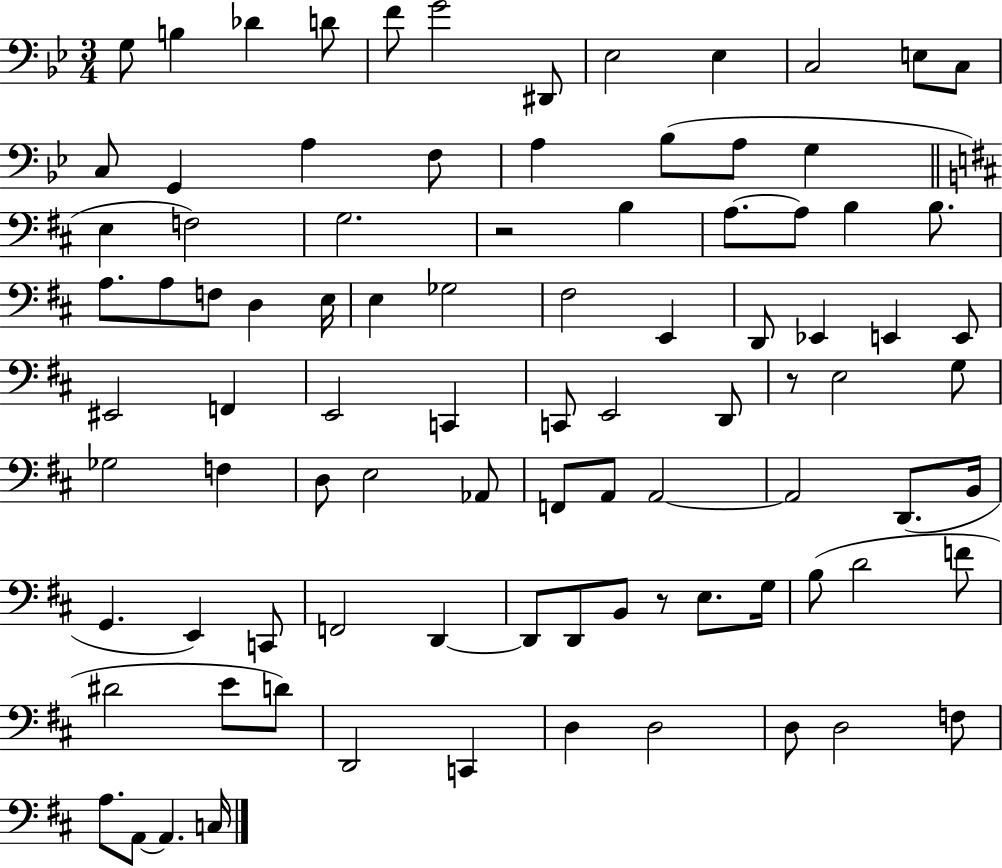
X:1
T:
M:3/4
L:1/8
K:Bb clef=bass
G, =B,2 _D2 =D | F G4 ^D,, | E,4 E,2 | C,4 =E, C, |
C, G,,2 A,2 F, | A,2 (B, A, G,2 ||
K:D clef=bass
E,2 =F,4) | G,6 | z4 B,2 | A,3/2- A, B,2 B,3/2 |
A,3/2 A, =F, D,2 E,/2 | E,2 _G,4 | F,4 E,,2 | D,, _E,,2 =E,,2 =E,, |
^E,,4 =F,,2 | E,,4 =C,,2 | =C,, E,,4 D,, | z E,4 G, |
_G,4 =F,2 | D, E,4 _A,, | =F,, A,, A,,4- | A,,4 (D,,3/2 B,,/2 |
G,,3 E,,2) =C,, | =F,,4 D,,2- | D,, D,, B,, z E,3/2 G,/2 | (B, D4 =F |
^D4 E =D) | D,,4 =C,,2 | D,2 D,4 | D, D,4 =F, |
A,3/2 A,,- A,,3 =C,/2 |]